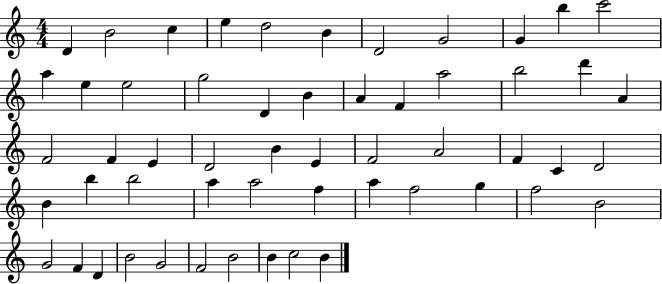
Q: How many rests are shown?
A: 0